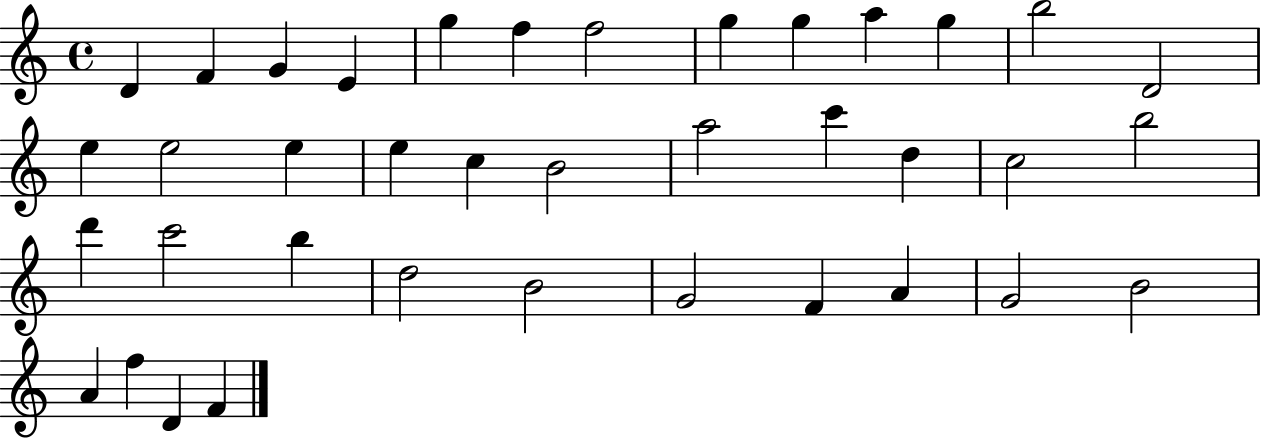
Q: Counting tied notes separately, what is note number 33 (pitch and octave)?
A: G4